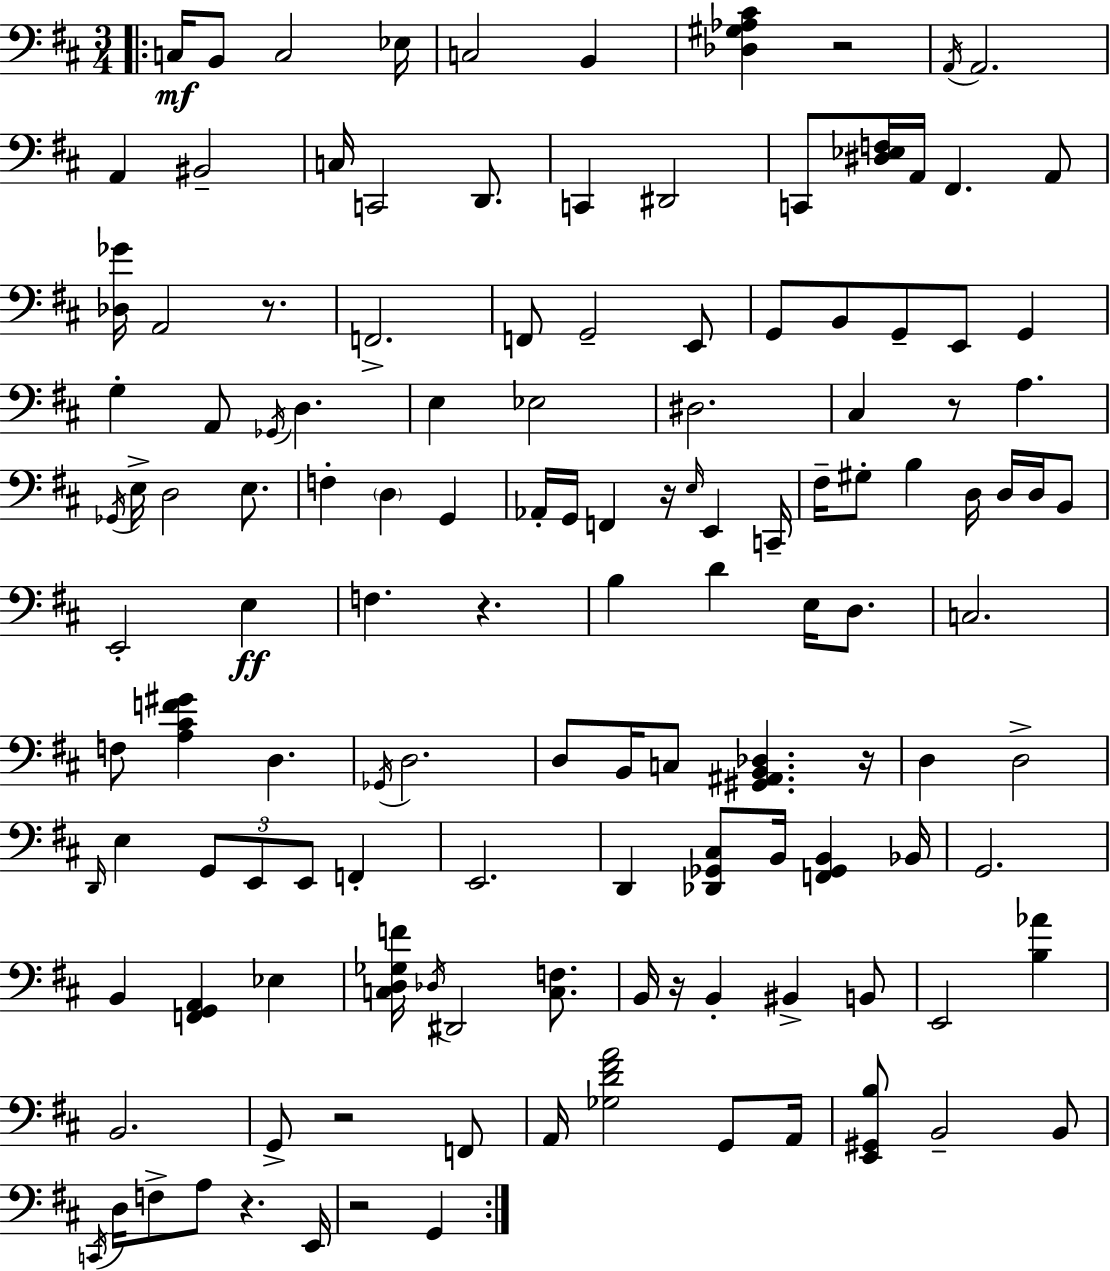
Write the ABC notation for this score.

X:1
T:
M:3/4
L:1/8
K:D clef=bass
|: !mf!=C,/2 B,, =C,4 _E,/2 | =C,4 B,,2 | [_D,^G,_A,C]2 z4 | {/A,,/2} A,,6 |
A,,2 !tenuto!^B,,4 | =C,/2 =C,,4 D,,3/2 | =C,,2 ^D,,4 | =C,, [^D,_E,=F,]/2 A,,/2 ^F,,3 A,, |
[_D,_G]/2 A,,4 z3/2 | !accent!=F,,6 | =F,, !tenuto!G,,4 E,, | G,, B,, !tenuto!G,, E,, G,,2 |
.G,2 A,, {/_G,,/2} D,3 | E,2 _E,4 | ^D,6 | C,2 z A,3 |
{/_G,,/2} !accent!E,/2 D,4 E,3/2 | .=F,2 D,2 G,,2 | ._A,,/2 G,,/2 =F,,2 z/2 {E,/2} E,,2 !tenuto!=C,,/2 | !tenuto!F,/2 .^G, B,2 D,/2 D,/2 D,/2 B,, |
.E,,4 !ff!E,2 | =F,3 z3 | B,2 D2 E,/2 D,3/2 | =C,6 |
=F, [A,C=F^G]2 D,3 | {/_G,,/2} D,6 | D, B,,/2 =C, [^G,,^A,,B,,_D,]3 z/2 | D,2 !accent!D,4 |
{D,,/2} E,2 (3G,, E,, E,, .=F,,2 | E,,6 | D,,2 [_D,,_G,,C,] B,,/2 [=F,,_G,,B,,]2 _B,,/2 | G,,6 |
B,,2 [=F,,G,,A,,]2 _E,2 | [=C,D,_G,=F]/2 {/_D,/2} ^D,,4 [=C,=F,]3/2 | B,,/2 z/2 .B,,2 !accent!^B,,2 =B,, | E,,4 [B,_A]2 |
B,,6 | !accent!G,, z4 =F,, | A,,/2 [_G,DFA]4 =G,, A,,/2 | [E,,^G,,B,] !tenuto!B,,4 B,, |
{/=C,,/2} D,/2 !accent!=F, A, z3 E,,/2 | z4 G,,2 :|